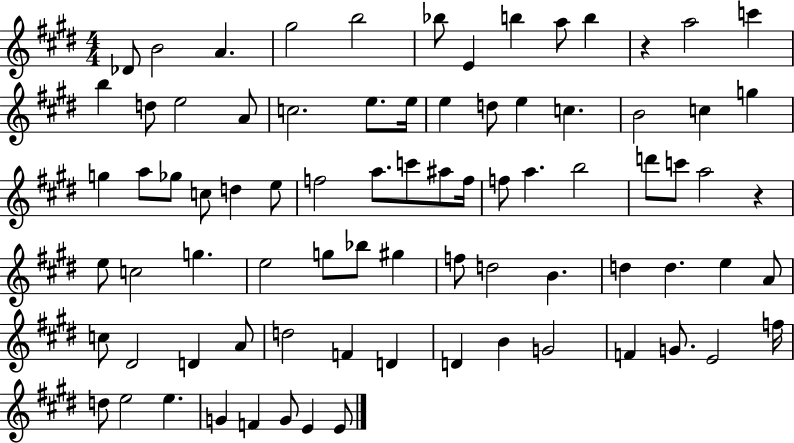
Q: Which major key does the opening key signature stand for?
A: E major